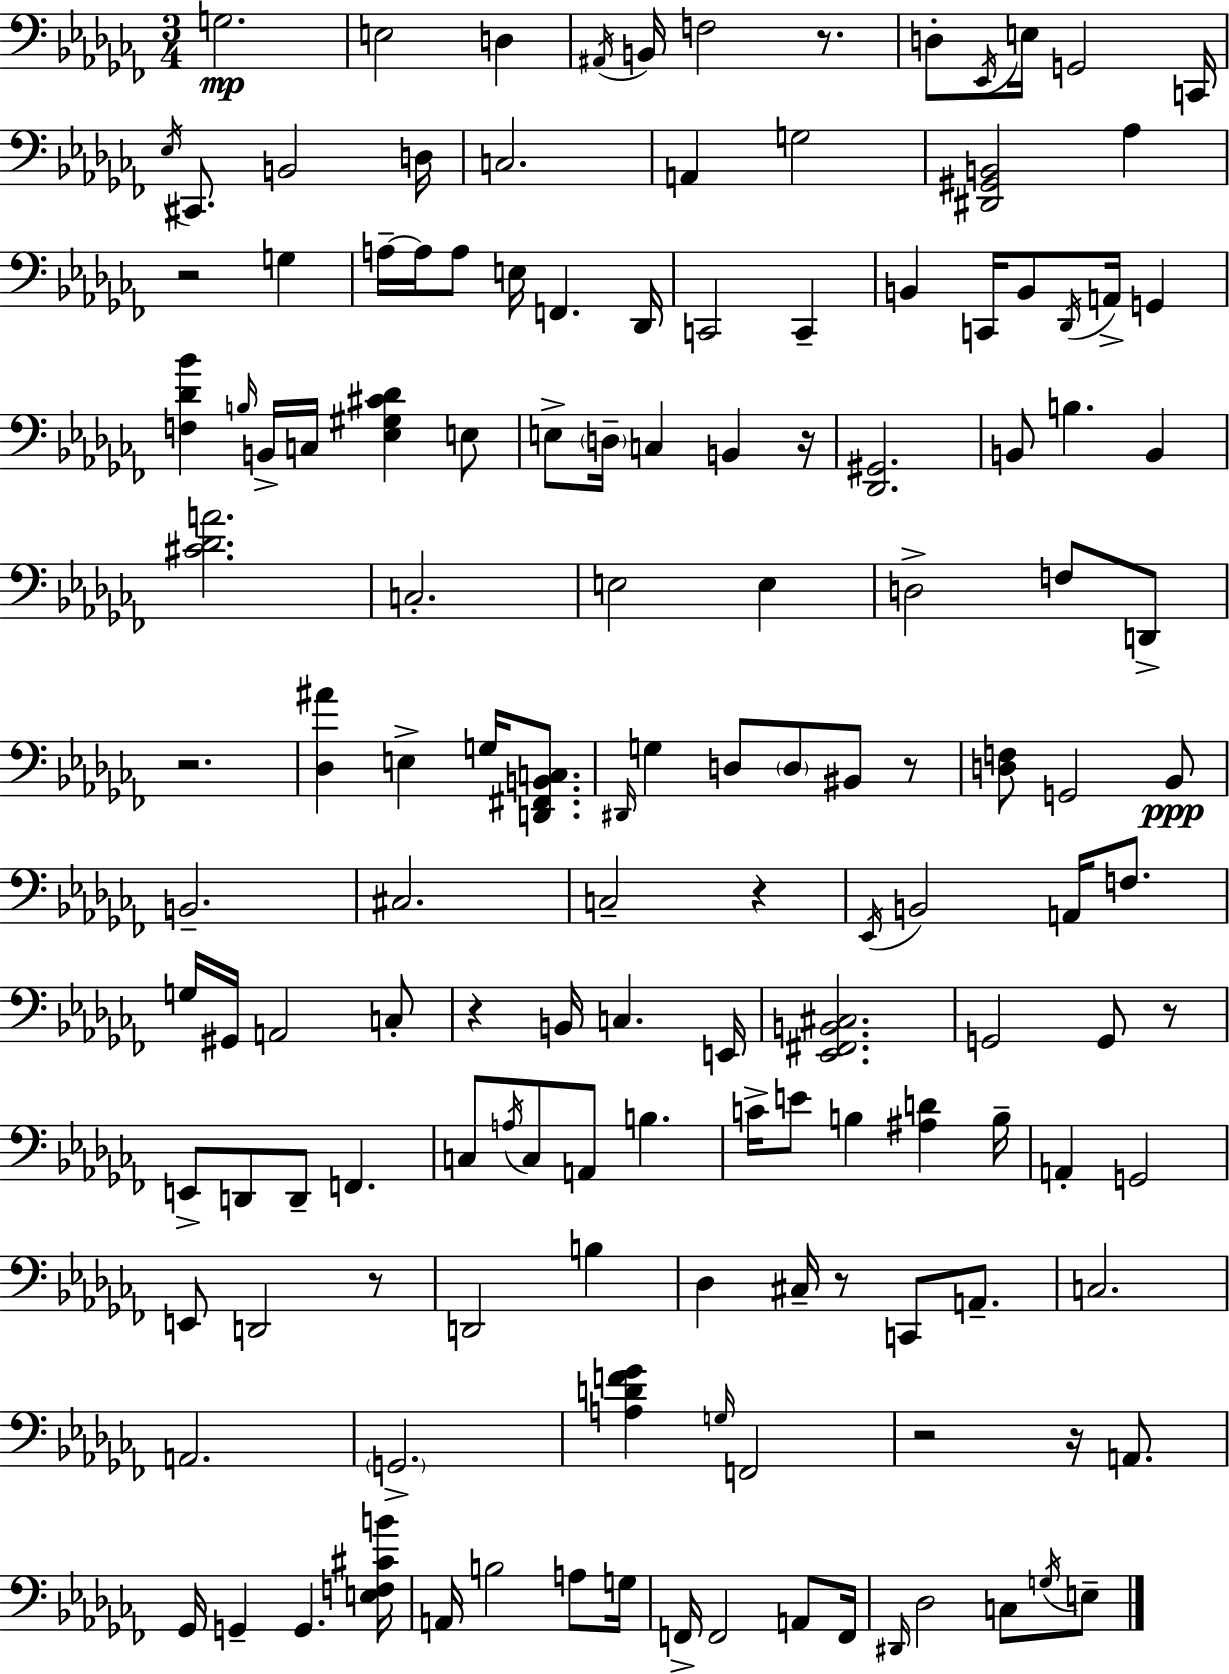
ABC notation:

X:1
T:
M:3/4
L:1/8
K:Abm clef=bass
!mp!=G,6 | =E,4 =D,2 | {/^A,,/2} =B,,/2 =F,4 z3/2 | .=D, {/E,,/2} =E,/2 =G,,4 =C,,/2 |
{/E,/2} ^C,,3/2 =B,,4 =D,/2 | =C,6 | =A,,2 =G,4 | [^D,,^G,,=B,,]4 A,2 |
z4 =G,2 | !tenuto!=A,/2- =A,/2 =A, =E,/2 =F,,3 D,,/2 | =C,,4 !tenuto!=C,,2 | =B,,2 =C,,/2 =B,, {/D,,/2} !accent!=A,,/2 =G,,2 |
[=F,DB]2 {=B,/2} !accent!=B,,/2 =C,/2 [E,^G,^CD]2 =E, | !accent!=E, !tenuto!=D,/2 =C,2 =B,,2 z/2 | [D,,^G,,]6 | =B,, =B,3 =B,,2 |
[^CD=A]6 | .=C,6 | =E,4 =E,2 | !accent!=D,4 =F, !accent!=D,, |
z6 | [D,^A]2 !accent!=E,2 =G,/2 [=D,,^F,,=B,,=C,]3/2 | {^D,,/2} =G,2 =D, =D, ^B,, z | [=D,=F,] =G,,4 !ppp!B,, |
!tenuto!=B,,6 | ^C,6 | !tenuto!=C,4 z2 | {/E,,/2} =B,,4 =A,,/2 =F,3/2 |
=G,/2 ^G,,/2 =A,,4 .=C, | z2 =B,,/2 =C,3 =E,,/2 | [E,,^F,,=B,,^C,]6 | =G,,4 =G,, z |
!accent!=E,, =D,, !tenuto!=D,, =F,,3 | =C, {/=A,/2} =C, =A,, =B,3 | !accent!=C/2 =E =B,2 [^A,=D]2 !tenuto!=B,/2 | .=A,,2 =G,,4 |
=E,, =D,,4 z | =D,,4 =B,2 | D,2 !tenuto!^C,/2 z =C,, !tenuto!=A,,3/2 | =C,6 |
=A,,6 | !accent!=G,,6 | [=A,=D=FG]2 {=G,/2} =F,,4 | z4 z/2 =A,,3/2 |
G,,/2 !tenuto!=G,,2 =G,,3 [=E,=F,^C=B]/2 | =A,,/2 =B,4 =A, =G,/2 | !accent!=F,,/2 =F,,4 =A,, =F,,/2 | {^D,,/2} _D,4 =C, {/=G,/2} !tenuto!=E, |]